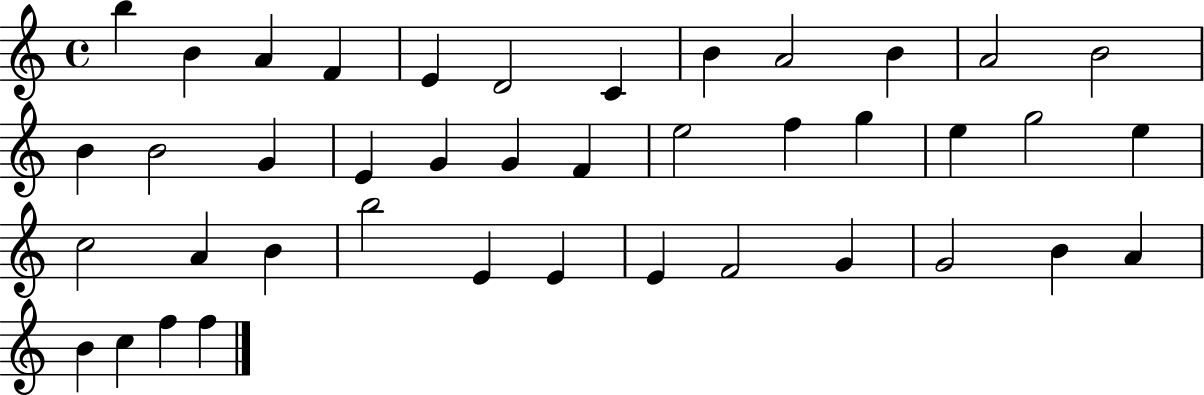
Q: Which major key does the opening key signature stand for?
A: C major